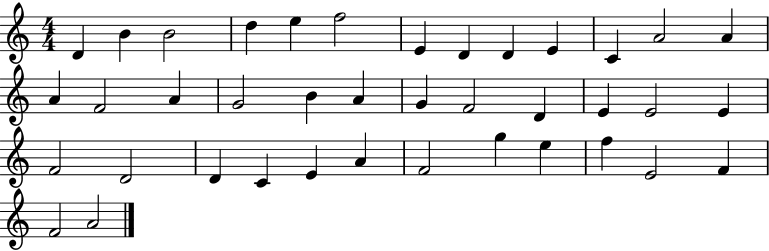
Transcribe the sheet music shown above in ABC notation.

X:1
T:
M:4/4
L:1/8
K:C
D2 B2 B4 | d2 e2 f4 | E2 D2 D2 E2 | C2 A4 A2 |
A2 F4 A2 | G4 B2 A2 | G2 F4 D2 | E2 E4 E2 |
F4 D4 | D2 C2 E2 A2 | F4 g2 e2 | f2 E4 F2 |
F4 A4 |]